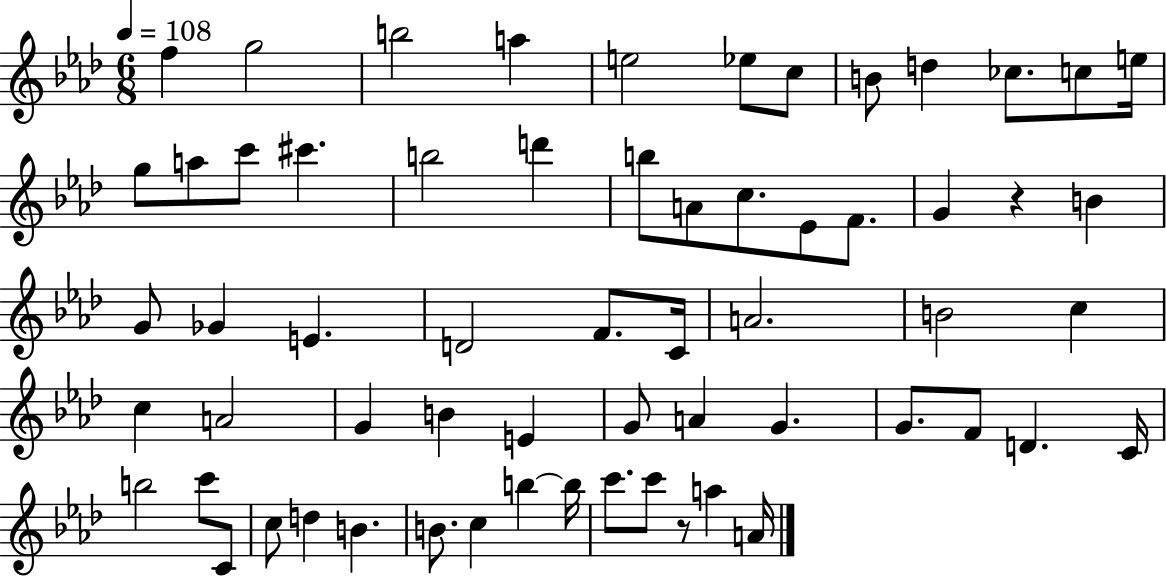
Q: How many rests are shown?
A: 2